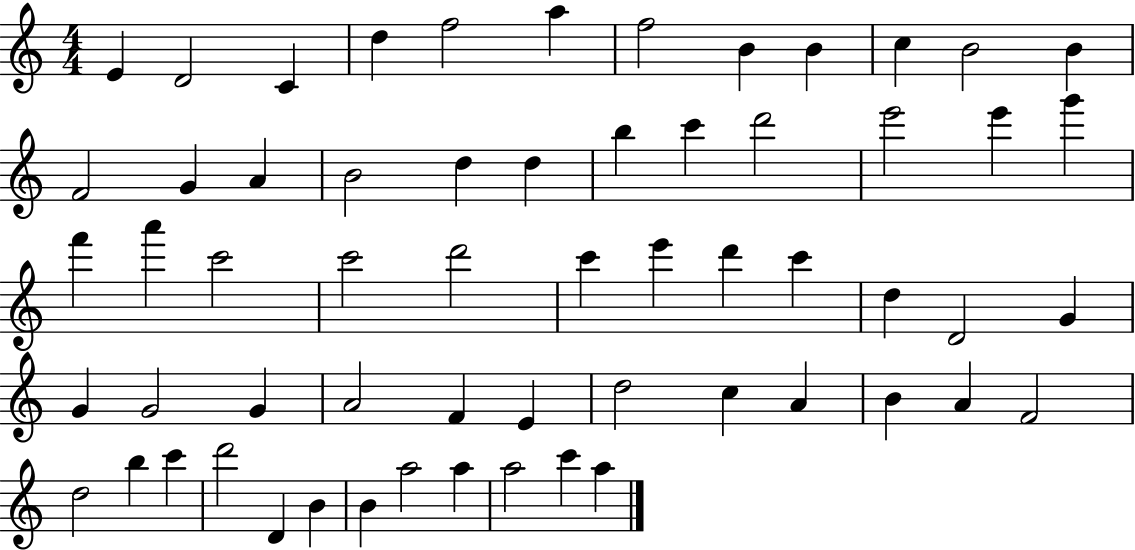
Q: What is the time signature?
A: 4/4